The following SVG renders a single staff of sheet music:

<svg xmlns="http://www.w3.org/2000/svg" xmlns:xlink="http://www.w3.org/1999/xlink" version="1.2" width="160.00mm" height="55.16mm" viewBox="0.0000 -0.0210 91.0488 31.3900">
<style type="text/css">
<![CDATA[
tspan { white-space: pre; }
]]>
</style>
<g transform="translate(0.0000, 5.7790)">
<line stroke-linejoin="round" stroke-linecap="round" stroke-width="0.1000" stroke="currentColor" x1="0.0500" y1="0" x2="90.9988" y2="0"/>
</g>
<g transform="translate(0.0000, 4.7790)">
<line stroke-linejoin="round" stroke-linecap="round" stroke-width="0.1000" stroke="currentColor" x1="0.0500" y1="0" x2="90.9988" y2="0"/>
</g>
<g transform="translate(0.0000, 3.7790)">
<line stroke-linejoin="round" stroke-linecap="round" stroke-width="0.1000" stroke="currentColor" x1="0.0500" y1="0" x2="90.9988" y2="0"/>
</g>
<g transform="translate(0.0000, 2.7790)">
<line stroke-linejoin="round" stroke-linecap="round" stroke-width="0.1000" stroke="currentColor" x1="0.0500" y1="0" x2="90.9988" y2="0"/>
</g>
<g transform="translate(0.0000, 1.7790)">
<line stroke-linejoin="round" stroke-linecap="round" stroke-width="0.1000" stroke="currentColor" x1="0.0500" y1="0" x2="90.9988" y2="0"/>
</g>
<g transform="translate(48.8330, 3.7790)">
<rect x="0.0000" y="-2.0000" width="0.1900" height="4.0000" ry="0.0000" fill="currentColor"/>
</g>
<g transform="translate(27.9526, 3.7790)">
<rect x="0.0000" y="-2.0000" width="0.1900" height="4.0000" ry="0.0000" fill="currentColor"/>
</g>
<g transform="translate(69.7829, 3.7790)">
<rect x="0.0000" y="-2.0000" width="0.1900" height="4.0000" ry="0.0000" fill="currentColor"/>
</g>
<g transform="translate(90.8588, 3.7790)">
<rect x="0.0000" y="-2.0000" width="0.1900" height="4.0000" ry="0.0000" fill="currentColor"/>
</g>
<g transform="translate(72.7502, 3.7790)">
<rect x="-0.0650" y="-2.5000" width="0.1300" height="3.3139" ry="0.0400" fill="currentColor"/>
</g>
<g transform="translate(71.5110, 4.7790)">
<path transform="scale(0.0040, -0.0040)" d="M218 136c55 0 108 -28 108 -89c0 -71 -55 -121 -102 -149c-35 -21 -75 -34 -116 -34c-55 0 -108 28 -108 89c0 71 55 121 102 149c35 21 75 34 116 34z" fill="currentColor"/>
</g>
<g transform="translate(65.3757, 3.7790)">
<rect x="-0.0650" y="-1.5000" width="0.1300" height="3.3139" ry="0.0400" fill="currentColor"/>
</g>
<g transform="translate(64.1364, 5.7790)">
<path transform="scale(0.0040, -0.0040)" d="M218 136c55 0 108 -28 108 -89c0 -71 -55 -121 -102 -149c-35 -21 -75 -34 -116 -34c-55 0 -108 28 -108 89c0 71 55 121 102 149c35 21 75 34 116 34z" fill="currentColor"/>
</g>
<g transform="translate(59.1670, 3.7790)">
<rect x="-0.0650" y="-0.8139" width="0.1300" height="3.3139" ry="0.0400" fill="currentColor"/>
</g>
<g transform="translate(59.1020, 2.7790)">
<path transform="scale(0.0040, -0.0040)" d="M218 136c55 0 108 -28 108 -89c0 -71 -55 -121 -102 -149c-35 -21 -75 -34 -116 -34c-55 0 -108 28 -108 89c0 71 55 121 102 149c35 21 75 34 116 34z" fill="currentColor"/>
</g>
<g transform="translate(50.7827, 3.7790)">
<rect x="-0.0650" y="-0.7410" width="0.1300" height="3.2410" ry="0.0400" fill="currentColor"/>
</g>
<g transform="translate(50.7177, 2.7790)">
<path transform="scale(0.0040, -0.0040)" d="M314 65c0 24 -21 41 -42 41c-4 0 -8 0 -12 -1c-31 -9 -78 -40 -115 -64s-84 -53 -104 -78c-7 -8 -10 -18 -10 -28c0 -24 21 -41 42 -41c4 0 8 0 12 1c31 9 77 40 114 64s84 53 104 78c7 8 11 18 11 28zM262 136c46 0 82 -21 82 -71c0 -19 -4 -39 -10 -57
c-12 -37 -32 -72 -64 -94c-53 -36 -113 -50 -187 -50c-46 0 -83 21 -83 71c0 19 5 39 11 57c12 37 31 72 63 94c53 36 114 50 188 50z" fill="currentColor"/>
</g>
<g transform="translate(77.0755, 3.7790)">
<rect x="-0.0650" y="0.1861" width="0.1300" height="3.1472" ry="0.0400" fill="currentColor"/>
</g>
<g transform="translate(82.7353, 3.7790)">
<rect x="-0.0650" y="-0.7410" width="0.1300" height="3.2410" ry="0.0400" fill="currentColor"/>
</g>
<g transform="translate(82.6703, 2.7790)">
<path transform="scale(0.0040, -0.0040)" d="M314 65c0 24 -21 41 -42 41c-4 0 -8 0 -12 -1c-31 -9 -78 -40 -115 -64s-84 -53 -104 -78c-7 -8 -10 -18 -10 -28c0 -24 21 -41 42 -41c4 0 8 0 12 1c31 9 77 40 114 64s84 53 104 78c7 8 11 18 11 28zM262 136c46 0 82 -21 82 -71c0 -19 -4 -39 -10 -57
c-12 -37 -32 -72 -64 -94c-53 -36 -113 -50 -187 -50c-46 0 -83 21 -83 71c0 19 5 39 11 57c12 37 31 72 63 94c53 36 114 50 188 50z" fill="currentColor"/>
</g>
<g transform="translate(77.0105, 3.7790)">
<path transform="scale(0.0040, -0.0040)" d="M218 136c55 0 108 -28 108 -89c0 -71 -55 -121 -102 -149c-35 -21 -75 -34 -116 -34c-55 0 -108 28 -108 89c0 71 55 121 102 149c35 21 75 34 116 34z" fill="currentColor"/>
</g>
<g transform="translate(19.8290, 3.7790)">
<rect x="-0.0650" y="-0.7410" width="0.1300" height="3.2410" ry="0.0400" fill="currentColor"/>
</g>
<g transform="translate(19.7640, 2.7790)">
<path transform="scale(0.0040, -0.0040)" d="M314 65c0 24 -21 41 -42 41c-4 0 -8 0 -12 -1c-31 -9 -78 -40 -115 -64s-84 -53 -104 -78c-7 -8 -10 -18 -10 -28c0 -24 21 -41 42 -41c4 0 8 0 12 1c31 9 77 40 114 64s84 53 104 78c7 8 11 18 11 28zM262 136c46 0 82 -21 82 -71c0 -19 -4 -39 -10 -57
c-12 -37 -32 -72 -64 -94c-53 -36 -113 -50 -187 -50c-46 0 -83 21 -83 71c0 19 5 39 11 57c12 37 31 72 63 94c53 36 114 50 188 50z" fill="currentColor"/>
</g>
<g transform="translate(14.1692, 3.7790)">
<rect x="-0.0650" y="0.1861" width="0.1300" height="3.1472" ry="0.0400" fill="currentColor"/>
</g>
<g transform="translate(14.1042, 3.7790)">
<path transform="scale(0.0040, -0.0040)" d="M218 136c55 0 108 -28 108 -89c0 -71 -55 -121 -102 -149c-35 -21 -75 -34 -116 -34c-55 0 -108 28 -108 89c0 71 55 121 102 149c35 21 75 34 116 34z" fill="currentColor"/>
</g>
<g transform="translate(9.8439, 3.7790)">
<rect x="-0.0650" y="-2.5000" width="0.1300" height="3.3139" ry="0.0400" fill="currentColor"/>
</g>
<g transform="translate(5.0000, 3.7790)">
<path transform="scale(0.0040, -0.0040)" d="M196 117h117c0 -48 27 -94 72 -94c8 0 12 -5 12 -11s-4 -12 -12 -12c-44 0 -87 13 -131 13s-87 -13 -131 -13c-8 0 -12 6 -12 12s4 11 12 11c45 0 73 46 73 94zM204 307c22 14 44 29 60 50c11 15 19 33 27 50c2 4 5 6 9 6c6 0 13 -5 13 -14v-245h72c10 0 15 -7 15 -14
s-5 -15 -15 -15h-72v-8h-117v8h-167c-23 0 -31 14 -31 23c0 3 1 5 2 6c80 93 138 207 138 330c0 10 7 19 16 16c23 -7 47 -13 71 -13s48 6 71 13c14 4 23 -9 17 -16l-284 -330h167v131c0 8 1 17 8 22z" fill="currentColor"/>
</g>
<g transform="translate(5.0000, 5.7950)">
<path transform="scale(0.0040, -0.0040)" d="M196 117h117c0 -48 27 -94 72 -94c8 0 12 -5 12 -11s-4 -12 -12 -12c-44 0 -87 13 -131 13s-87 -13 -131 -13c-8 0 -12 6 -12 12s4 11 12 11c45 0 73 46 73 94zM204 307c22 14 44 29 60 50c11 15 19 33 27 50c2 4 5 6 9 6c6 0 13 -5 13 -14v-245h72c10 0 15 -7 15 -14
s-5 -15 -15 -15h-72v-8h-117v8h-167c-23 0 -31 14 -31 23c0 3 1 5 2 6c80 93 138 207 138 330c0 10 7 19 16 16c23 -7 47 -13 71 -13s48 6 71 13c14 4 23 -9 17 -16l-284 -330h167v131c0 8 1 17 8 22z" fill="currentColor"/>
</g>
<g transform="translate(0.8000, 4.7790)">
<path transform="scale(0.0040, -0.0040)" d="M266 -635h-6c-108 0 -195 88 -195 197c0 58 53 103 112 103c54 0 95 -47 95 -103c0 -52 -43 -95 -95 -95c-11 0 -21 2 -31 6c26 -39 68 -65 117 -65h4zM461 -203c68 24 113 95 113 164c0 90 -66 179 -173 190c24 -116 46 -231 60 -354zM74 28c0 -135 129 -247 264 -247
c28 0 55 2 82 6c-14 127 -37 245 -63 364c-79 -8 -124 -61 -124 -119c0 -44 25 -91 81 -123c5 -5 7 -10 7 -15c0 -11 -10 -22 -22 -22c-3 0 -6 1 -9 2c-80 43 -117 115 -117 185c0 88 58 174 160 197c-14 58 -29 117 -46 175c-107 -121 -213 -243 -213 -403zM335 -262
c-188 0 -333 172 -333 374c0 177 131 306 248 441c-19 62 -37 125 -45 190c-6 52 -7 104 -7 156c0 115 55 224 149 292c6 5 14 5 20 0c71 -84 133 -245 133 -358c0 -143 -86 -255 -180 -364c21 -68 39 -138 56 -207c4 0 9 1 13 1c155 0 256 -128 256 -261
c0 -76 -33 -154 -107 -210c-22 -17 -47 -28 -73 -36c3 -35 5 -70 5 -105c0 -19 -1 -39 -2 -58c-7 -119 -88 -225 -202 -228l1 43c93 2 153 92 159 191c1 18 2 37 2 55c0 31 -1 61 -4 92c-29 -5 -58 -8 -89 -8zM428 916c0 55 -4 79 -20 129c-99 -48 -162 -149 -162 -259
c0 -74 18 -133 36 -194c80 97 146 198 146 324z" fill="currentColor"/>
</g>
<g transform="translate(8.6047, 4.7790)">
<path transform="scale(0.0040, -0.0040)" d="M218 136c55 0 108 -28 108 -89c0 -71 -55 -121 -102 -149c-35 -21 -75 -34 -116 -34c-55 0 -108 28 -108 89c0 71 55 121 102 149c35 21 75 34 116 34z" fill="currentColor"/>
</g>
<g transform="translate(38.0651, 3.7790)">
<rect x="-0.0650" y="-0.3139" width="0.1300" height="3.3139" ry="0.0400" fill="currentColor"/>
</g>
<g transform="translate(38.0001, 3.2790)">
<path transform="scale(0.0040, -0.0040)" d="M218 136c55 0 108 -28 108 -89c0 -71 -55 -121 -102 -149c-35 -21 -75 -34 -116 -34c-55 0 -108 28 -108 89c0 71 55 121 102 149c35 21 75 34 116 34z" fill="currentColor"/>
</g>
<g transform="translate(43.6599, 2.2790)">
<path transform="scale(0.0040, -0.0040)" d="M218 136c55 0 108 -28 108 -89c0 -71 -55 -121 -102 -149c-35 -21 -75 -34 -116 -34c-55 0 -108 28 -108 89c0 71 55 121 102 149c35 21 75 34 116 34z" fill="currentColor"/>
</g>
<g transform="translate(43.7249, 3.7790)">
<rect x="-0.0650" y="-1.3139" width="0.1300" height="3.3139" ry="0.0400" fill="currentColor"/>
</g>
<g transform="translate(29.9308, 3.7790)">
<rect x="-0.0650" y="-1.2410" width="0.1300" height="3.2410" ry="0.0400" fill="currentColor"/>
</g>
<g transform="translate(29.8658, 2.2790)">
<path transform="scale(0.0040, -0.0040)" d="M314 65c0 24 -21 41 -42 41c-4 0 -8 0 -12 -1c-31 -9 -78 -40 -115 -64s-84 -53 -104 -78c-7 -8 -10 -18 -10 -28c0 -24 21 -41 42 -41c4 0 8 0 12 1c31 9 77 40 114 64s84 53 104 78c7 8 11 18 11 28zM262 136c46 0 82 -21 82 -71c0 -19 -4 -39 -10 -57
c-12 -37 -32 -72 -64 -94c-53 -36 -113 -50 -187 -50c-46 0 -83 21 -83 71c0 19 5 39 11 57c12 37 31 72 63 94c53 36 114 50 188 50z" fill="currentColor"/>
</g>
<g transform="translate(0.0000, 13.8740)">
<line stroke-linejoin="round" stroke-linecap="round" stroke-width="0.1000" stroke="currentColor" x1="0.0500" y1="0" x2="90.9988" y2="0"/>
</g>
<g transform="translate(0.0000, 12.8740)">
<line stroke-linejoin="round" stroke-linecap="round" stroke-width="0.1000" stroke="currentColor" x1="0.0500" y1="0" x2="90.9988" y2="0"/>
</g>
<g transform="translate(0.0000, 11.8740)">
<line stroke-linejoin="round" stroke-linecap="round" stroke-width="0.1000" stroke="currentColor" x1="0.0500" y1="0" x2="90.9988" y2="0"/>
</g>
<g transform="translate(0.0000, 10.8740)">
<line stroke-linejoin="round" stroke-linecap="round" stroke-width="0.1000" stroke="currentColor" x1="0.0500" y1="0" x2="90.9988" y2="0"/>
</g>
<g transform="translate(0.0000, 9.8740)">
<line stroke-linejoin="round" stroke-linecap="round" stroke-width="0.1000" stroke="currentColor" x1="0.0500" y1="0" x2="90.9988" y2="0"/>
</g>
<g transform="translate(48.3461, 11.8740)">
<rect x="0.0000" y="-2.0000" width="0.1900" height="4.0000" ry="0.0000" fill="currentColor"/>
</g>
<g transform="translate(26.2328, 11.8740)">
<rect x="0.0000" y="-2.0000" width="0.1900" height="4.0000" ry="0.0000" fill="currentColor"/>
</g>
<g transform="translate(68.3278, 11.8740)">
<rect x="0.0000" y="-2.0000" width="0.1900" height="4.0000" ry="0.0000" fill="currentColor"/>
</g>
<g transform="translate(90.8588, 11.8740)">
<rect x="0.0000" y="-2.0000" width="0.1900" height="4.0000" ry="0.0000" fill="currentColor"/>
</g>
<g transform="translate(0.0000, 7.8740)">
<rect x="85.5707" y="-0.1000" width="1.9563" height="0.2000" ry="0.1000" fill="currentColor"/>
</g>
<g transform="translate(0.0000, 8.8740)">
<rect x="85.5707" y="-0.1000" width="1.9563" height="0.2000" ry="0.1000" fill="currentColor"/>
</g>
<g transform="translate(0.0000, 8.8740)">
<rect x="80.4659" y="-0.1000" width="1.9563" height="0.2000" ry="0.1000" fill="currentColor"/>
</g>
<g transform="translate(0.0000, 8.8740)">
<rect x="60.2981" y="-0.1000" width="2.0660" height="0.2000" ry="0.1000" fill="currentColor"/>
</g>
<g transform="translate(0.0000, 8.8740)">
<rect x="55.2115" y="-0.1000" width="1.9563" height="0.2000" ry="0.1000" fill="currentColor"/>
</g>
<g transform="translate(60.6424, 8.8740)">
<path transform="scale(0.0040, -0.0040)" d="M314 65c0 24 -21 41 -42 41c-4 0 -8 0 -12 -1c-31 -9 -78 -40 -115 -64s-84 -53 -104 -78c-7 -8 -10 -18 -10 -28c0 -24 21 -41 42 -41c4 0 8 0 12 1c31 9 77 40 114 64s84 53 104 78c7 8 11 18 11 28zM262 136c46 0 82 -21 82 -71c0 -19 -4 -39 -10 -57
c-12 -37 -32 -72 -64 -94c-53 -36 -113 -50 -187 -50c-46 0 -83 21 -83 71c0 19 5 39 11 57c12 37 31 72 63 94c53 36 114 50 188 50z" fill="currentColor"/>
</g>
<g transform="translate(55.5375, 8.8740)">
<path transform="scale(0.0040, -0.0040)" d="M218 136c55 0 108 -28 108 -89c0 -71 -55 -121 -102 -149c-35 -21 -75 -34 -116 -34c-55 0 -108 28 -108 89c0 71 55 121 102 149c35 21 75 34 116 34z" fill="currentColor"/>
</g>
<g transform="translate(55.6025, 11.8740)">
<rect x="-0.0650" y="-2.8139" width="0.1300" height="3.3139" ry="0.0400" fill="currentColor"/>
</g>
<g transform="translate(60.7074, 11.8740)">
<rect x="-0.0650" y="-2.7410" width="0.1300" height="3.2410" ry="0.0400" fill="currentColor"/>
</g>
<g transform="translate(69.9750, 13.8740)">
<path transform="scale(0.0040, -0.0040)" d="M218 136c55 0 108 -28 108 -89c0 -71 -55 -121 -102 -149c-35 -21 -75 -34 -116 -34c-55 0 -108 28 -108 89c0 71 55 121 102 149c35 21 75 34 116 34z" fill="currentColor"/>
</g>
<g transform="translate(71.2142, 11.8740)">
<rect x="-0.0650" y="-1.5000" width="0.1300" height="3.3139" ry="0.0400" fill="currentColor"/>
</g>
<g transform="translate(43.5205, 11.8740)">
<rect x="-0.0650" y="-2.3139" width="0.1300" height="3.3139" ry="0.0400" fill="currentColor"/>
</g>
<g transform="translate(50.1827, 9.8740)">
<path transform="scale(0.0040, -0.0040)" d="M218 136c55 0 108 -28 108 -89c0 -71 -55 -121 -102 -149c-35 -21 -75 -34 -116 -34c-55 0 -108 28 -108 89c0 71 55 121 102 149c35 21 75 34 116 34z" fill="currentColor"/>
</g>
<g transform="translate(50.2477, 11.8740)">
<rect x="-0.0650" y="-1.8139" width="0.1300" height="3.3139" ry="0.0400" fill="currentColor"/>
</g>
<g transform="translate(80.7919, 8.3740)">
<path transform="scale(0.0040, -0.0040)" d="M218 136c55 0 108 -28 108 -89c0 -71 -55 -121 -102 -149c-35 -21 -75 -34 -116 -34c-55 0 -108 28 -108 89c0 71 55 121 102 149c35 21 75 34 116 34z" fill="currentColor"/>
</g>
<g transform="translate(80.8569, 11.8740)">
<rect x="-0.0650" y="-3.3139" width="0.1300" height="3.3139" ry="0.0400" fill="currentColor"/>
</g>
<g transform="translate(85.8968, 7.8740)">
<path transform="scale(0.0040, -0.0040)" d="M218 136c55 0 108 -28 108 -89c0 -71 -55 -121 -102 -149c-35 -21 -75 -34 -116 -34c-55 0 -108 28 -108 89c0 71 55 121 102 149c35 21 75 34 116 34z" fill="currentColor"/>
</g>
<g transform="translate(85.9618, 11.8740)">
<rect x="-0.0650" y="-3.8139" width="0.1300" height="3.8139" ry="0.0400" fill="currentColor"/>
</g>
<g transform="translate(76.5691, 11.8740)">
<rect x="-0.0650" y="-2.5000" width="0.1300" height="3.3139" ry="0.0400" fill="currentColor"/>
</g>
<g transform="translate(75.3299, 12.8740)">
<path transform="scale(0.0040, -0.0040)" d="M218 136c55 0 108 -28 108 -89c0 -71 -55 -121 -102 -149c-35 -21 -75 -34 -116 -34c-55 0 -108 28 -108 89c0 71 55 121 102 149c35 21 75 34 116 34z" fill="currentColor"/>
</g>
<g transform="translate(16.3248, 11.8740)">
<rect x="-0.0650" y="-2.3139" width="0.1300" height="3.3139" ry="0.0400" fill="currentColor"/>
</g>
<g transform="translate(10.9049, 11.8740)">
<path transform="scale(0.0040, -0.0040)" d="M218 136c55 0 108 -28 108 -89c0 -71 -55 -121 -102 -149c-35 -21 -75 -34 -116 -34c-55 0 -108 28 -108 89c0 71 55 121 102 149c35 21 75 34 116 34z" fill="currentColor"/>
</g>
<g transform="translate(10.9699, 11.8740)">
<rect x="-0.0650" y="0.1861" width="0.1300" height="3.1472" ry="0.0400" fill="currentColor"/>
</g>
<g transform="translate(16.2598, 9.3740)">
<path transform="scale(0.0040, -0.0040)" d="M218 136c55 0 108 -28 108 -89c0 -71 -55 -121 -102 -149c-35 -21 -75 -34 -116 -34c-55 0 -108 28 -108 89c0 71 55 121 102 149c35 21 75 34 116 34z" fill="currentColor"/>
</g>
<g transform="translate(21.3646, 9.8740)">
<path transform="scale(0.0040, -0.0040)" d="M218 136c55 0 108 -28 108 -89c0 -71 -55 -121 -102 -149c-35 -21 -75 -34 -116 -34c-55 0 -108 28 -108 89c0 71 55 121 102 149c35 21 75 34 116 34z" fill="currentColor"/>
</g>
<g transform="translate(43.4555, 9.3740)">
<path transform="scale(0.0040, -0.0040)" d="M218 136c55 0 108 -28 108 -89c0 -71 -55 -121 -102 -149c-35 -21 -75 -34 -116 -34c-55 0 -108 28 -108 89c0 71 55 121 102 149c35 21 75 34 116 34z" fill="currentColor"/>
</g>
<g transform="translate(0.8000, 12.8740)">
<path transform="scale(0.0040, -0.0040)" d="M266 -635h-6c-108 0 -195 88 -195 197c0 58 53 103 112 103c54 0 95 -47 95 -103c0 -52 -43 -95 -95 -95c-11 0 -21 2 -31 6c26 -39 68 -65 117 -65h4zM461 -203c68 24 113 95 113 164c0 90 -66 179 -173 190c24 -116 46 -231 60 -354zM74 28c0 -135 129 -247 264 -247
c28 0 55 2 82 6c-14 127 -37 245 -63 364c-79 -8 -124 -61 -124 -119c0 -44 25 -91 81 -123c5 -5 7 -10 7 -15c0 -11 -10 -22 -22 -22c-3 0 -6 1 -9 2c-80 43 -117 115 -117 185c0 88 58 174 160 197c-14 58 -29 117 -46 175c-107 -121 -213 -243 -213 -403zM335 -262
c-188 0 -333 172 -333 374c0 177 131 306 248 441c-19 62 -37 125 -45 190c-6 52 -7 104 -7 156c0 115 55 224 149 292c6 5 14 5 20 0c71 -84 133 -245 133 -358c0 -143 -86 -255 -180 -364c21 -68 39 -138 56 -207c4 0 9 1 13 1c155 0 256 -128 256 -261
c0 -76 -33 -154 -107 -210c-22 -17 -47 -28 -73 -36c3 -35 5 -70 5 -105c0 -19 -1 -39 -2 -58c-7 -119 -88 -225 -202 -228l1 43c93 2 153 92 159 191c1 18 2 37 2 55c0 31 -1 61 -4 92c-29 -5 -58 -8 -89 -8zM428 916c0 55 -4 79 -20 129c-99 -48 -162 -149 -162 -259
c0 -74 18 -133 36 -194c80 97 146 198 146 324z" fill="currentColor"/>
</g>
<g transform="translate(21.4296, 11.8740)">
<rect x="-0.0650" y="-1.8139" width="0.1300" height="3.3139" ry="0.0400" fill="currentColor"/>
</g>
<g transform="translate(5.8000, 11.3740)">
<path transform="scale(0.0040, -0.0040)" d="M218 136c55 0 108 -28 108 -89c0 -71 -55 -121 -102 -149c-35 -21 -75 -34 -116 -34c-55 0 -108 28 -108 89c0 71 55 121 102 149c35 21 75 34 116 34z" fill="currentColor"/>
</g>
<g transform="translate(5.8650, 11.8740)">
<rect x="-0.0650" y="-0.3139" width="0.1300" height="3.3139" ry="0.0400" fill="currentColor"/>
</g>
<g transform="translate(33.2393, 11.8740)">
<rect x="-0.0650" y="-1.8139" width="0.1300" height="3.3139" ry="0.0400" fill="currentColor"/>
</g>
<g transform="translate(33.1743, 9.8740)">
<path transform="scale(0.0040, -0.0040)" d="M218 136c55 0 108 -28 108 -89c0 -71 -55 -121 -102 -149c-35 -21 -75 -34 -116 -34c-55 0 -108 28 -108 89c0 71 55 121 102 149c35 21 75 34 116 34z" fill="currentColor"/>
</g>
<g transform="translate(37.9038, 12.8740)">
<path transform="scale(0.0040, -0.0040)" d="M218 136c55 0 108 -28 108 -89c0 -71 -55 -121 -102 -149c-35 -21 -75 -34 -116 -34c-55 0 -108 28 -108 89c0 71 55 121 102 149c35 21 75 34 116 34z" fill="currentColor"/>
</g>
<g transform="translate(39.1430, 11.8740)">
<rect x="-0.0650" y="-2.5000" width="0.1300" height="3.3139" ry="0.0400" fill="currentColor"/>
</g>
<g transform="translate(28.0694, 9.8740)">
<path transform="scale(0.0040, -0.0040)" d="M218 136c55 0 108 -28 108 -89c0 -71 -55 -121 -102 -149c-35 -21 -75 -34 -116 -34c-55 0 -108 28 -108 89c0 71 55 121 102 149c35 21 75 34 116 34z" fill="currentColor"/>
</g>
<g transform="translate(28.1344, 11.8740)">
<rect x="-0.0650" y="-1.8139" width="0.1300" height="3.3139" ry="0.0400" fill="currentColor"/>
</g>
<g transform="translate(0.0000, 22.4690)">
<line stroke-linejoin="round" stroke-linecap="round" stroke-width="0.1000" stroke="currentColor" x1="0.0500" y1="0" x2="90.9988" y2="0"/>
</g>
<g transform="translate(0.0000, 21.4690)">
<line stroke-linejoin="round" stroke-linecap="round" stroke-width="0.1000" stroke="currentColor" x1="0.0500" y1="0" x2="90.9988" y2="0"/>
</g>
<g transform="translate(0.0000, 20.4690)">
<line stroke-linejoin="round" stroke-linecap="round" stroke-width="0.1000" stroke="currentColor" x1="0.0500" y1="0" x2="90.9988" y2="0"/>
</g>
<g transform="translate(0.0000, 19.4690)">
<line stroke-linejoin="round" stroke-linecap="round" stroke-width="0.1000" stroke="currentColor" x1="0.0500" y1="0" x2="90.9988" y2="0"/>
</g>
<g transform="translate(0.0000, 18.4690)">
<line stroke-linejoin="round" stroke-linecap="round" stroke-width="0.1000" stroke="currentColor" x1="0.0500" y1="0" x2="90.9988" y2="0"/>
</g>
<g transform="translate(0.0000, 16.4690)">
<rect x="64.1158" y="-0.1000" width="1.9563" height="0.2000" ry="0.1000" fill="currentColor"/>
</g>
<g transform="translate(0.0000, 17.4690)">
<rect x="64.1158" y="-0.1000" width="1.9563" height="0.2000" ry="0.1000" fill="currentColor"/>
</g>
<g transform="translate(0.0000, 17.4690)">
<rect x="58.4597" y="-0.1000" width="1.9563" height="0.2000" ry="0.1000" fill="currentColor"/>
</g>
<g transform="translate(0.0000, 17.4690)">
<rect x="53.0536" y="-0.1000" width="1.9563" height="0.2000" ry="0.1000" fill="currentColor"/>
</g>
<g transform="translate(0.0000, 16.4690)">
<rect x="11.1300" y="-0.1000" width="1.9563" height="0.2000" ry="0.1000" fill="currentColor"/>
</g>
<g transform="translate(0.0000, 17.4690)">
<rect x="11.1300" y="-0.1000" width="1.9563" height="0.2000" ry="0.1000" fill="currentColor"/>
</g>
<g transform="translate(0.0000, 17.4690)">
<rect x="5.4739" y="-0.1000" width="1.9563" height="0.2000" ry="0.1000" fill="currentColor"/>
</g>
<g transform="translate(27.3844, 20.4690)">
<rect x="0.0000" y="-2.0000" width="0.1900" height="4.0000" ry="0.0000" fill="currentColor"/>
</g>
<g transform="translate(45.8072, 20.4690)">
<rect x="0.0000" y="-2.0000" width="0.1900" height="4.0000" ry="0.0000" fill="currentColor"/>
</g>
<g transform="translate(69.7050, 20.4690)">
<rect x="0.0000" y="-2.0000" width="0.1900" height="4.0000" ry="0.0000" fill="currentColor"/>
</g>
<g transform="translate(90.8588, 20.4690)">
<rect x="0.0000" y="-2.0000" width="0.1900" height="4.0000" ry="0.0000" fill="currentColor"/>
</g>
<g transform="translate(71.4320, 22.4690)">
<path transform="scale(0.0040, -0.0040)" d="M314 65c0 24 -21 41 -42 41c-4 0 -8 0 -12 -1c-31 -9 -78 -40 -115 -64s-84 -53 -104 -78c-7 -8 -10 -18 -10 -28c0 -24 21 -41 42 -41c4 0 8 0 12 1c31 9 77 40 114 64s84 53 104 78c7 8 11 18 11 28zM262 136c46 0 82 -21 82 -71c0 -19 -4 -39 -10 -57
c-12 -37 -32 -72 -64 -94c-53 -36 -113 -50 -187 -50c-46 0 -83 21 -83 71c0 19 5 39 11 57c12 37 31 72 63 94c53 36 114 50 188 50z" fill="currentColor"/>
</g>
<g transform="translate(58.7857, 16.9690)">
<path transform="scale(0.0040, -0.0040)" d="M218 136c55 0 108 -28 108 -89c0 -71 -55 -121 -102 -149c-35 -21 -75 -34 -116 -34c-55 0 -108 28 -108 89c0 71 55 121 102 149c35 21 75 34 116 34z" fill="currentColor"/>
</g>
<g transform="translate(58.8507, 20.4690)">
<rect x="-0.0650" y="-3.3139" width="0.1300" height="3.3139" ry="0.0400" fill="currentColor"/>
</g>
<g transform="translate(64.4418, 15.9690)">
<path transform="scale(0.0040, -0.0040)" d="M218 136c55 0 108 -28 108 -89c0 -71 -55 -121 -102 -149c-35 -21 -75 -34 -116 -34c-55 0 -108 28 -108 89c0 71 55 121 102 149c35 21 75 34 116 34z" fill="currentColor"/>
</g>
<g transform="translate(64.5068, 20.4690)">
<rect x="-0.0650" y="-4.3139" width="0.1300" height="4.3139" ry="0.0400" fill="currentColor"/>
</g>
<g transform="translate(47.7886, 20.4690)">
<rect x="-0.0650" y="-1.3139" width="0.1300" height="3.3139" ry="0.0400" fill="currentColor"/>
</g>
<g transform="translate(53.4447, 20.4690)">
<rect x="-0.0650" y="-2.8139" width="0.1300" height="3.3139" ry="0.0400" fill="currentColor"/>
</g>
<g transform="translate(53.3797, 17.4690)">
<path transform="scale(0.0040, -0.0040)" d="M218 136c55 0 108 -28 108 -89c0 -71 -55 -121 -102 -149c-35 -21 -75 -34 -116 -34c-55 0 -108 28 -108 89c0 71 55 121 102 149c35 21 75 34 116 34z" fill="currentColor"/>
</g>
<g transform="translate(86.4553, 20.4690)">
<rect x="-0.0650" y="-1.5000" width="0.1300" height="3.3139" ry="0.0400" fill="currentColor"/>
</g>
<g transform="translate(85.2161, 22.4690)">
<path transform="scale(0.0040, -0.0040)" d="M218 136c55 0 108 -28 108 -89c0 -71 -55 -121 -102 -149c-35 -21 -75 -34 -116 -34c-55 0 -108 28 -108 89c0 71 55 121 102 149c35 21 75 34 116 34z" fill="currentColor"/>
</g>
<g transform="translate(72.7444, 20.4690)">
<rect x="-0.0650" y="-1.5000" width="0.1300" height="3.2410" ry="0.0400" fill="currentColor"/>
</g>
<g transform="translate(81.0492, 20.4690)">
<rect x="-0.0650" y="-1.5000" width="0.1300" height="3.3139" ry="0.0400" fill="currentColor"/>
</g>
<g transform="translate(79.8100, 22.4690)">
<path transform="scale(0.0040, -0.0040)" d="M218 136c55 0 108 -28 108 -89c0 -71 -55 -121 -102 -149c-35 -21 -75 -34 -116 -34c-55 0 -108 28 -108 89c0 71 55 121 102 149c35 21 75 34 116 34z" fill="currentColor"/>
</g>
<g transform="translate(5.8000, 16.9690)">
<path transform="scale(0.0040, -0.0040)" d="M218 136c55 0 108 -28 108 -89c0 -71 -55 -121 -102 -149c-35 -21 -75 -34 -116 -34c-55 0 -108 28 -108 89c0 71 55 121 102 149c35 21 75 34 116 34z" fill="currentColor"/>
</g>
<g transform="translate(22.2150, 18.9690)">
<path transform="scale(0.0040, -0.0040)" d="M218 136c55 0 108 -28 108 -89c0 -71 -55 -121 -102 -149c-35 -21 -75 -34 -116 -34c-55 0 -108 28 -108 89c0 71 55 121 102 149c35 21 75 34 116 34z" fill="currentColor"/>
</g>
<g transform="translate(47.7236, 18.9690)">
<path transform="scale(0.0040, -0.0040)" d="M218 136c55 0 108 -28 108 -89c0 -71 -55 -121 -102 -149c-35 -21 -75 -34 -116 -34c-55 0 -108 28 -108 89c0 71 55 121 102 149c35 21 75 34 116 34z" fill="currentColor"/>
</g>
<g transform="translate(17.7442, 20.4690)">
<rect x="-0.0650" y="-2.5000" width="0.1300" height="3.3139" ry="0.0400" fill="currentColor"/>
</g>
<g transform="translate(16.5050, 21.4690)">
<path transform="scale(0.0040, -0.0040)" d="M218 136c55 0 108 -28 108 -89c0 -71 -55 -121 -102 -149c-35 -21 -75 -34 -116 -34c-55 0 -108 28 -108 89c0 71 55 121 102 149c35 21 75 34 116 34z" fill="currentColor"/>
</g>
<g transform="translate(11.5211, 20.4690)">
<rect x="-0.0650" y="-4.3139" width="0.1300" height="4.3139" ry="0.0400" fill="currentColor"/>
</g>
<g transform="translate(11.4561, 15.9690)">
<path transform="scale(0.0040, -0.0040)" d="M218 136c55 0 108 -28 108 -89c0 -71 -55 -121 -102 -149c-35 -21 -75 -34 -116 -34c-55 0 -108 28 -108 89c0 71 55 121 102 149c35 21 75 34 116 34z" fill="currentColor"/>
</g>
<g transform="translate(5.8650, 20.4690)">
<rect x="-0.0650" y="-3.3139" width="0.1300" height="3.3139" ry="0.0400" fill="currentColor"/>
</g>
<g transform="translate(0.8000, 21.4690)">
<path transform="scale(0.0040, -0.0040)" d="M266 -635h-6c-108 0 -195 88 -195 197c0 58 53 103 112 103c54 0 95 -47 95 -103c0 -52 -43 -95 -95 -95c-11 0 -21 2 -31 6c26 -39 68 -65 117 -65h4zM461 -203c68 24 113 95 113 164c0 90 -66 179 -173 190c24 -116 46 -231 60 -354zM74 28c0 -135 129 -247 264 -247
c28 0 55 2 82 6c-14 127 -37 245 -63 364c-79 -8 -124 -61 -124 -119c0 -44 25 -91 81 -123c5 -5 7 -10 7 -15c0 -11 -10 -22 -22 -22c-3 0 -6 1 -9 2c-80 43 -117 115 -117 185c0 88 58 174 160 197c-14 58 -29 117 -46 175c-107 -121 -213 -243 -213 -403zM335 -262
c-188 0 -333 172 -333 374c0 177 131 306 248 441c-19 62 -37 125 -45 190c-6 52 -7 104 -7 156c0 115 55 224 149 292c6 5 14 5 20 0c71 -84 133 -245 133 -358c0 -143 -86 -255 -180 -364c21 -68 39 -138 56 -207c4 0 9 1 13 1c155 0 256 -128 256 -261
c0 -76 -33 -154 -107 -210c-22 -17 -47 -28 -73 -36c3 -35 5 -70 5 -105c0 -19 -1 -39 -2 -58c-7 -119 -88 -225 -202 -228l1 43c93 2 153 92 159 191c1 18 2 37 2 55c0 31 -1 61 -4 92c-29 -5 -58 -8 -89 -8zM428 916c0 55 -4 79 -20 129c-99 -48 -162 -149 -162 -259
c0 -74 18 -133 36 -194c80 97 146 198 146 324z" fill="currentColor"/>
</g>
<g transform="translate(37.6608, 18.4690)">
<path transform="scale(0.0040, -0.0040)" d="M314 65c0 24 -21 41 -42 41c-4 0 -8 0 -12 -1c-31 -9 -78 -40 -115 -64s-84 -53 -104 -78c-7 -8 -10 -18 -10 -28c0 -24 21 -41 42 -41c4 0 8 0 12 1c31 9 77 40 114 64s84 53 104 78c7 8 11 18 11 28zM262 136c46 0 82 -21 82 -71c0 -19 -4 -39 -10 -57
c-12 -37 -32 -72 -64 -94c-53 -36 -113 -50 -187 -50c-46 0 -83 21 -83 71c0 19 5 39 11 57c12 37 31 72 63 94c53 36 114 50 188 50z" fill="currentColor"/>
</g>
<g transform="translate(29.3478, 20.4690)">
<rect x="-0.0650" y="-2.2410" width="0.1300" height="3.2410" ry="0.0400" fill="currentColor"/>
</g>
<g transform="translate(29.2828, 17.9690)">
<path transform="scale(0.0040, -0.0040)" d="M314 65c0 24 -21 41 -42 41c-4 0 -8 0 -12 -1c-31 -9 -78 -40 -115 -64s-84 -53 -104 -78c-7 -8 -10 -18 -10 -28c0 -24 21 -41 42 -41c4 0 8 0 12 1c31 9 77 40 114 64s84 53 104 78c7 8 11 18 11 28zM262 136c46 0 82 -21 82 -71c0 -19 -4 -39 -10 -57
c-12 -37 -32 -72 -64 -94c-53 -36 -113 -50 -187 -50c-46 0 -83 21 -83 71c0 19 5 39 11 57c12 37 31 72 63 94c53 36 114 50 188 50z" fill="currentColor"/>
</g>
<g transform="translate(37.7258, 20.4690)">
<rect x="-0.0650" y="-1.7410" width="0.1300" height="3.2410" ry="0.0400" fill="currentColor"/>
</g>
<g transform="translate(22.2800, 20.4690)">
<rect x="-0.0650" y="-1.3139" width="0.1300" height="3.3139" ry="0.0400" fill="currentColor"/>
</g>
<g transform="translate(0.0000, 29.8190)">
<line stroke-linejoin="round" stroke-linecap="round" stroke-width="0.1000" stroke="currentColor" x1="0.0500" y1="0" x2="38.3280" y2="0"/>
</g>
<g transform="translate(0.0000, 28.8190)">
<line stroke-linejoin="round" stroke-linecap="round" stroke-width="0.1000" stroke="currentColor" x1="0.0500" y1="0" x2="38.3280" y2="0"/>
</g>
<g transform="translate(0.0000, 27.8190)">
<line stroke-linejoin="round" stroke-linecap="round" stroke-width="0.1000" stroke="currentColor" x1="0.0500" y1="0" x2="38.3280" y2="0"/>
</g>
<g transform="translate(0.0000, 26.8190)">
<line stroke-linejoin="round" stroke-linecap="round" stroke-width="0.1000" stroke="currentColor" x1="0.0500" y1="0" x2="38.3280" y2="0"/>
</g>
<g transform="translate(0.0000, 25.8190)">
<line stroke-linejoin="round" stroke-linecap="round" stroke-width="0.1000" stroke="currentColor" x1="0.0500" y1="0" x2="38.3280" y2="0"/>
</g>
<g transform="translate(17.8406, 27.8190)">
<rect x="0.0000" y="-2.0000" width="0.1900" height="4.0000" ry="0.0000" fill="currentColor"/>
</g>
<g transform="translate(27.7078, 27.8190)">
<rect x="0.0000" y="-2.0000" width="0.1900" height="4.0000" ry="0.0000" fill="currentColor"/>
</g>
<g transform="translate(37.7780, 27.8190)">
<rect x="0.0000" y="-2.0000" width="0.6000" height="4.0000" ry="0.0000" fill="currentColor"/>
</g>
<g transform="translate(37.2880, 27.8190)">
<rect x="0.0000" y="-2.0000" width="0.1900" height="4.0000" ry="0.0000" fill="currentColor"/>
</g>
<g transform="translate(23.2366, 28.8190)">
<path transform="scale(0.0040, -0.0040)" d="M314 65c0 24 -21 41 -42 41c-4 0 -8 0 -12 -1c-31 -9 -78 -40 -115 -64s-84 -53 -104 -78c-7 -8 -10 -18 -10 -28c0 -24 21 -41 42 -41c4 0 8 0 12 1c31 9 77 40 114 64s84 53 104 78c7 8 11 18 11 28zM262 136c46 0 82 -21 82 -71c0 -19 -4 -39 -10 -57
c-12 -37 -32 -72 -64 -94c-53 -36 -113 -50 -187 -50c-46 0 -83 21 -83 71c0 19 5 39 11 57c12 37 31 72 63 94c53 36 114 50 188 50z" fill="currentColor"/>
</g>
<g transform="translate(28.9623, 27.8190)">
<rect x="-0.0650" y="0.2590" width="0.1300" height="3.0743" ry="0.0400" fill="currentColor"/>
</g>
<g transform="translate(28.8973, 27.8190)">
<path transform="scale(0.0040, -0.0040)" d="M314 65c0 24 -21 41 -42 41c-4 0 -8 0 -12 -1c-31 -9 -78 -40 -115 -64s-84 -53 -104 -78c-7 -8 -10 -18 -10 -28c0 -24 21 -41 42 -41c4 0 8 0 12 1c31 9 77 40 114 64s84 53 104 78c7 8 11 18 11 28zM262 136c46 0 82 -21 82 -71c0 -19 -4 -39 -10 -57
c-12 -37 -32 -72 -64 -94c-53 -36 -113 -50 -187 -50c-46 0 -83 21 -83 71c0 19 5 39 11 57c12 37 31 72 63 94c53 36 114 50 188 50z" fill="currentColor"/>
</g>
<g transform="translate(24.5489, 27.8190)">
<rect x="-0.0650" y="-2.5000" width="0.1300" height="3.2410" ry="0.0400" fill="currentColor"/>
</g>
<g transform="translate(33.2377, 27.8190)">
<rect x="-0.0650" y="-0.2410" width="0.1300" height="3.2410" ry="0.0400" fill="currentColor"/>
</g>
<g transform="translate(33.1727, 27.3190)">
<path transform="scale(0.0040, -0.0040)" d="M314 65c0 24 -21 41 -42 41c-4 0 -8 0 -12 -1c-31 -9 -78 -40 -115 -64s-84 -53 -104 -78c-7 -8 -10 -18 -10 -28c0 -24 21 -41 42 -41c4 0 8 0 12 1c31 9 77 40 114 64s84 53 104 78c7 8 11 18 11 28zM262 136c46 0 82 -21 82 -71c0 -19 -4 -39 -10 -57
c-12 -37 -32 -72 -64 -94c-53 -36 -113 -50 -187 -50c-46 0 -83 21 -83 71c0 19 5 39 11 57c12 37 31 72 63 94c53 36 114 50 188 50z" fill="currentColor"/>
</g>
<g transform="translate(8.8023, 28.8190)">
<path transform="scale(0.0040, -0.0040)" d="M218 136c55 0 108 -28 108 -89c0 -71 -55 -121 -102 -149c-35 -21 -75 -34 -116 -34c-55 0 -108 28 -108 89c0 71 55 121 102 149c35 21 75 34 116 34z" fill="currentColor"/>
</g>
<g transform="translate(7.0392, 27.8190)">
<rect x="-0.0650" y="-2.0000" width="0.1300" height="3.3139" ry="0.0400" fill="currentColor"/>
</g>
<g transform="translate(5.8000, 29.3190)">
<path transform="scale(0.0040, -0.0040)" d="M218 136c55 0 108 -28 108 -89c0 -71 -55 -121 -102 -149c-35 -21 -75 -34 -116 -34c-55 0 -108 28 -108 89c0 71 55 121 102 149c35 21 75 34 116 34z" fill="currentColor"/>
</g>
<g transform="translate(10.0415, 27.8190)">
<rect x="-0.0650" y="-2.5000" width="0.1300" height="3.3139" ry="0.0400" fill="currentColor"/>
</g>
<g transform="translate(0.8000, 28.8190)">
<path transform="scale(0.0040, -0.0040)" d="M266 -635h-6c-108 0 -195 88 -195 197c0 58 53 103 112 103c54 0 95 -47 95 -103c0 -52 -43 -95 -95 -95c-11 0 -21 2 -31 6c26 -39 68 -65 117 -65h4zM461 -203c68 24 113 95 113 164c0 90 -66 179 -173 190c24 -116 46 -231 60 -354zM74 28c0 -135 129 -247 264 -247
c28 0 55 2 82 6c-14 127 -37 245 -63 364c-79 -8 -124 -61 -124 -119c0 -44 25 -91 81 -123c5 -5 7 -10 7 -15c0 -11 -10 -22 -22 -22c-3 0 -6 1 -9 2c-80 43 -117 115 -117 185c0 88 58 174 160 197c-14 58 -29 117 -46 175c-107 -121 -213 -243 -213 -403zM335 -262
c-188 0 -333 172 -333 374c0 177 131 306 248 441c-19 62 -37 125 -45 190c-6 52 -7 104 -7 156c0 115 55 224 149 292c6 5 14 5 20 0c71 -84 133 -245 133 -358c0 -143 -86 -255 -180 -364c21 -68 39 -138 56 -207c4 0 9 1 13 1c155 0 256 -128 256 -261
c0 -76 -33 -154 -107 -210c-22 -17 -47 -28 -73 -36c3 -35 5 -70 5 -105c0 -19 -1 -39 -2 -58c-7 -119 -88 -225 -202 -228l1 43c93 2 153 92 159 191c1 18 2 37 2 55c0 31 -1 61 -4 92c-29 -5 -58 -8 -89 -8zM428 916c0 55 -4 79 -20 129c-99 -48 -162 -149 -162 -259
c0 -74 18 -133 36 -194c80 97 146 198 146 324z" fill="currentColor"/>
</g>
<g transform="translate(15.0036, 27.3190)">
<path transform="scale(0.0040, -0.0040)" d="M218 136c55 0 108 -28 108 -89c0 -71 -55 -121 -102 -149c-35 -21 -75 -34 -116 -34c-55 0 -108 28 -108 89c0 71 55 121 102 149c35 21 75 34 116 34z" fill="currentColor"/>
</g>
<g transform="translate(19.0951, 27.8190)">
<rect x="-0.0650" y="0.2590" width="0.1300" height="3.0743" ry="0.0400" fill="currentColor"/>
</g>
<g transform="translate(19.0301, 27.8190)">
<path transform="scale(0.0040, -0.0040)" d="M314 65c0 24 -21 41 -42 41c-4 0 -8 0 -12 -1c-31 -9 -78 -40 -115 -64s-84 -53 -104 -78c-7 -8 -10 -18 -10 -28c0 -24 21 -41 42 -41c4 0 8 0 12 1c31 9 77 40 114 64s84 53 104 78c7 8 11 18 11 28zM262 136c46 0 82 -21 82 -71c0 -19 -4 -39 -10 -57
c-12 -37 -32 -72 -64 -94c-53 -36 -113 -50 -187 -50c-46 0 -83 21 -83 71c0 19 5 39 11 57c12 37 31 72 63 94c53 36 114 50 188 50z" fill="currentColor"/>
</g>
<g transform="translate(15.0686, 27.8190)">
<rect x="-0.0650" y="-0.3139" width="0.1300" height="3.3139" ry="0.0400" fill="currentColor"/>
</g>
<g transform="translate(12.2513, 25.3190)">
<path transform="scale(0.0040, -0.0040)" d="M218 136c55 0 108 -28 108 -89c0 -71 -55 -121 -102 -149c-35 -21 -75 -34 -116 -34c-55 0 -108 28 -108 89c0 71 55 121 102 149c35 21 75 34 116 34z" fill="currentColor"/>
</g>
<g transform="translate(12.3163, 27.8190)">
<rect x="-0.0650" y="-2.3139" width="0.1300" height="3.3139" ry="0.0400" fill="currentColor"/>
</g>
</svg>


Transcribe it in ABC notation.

X:1
T:
M:4/4
L:1/8
K:C
G2 B2 d4 | e4 c2 e2 | d4 d2 E2 | G2 B2 d4 |
c2 B2 g2 f2 | f2 f2 G2 g2 | f2 a2 a4 | E2 G2 b2 c'2 |
b2 d'2 G2 e2 | g4 f4 | e2 a2 b2 d'2 | E4 E2 E2 |
F2 G2 g2 c2 | B4 G4 | B4 c4 |]